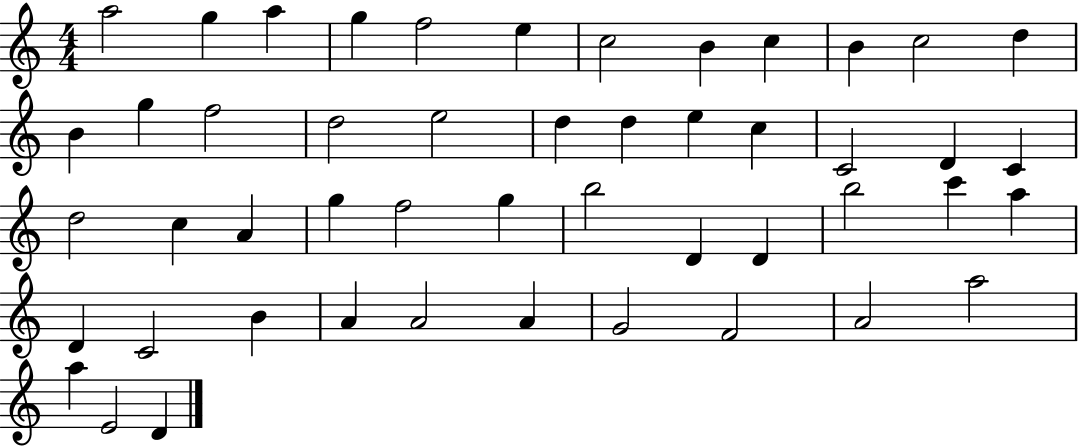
A5/h G5/q A5/q G5/q F5/h E5/q C5/h B4/q C5/q B4/q C5/h D5/q B4/q G5/q F5/h D5/h E5/h D5/q D5/q E5/q C5/q C4/h D4/q C4/q D5/h C5/q A4/q G5/q F5/h G5/q B5/h D4/q D4/q B5/h C6/q A5/q D4/q C4/h B4/q A4/q A4/h A4/q G4/h F4/h A4/h A5/h A5/q E4/h D4/q